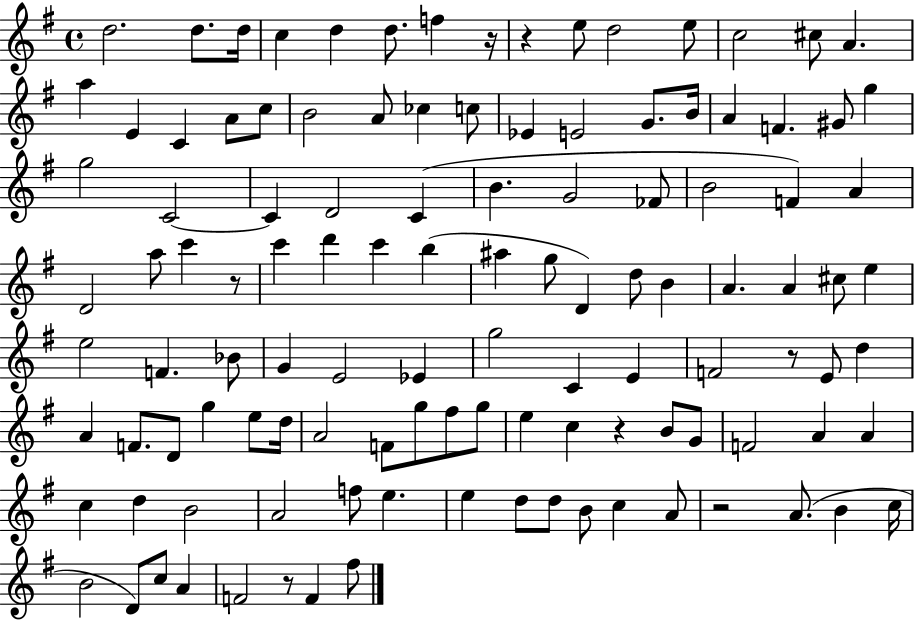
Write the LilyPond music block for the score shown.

{
  \clef treble
  \time 4/4
  \defaultTimeSignature
  \key g \major
  d''2. d''8. d''16 | c''4 d''4 d''8. f''4 r16 | r4 e''8 d''2 e''8 | c''2 cis''8 a'4. | \break a''4 e'4 c'4 a'8 c''8 | b'2 a'8 ces''4 c''8 | ees'4 e'2 g'8. b'16 | a'4 f'4. gis'8 g''4 | \break g''2 c'2~ | c'4 d'2 c'4( | b'4. g'2 fes'8 | b'2 f'4) a'4 | \break d'2 a''8 c'''4 r8 | c'''4 d'''4 c'''4 b''4( | ais''4 g''8 d'4) d''8 b'4 | a'4. a'4 cis''8 e''4 | \break e''2 f'4. bes'8 | g'4 e'2 ees'4 | g''2 c'4 e'4 | f'2 r8 e'8 d''4 | \break a'4 f'8. d'8 g''4 e''8 d''16 | a'2 f'8 g''8 fis''8 g''8 | e''4 c''4 r4 b'8 g'8 | f'2 a'4 a'4 | \break c''4 d''4 b'2 | a'2 f''8 e''4. | e''4 d''8 d''8 b'8 c''4 a'8 | r2 a'8.( b'4 c''16 | \break b'2 d'8) c''8 a'4 | f'2 r8 f'4 fis''8 | \bar "|."
}